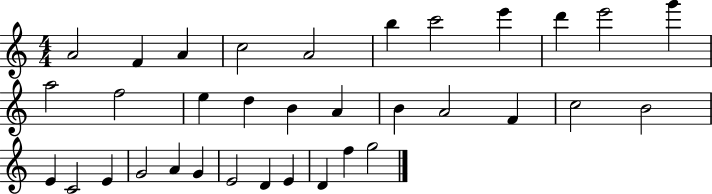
{
  \clef treble
  \numericTimeSignature
  \time 4/4
  \key c \major
  a'2 f'4 a'4 | c''2 a'2 | b''4 c'''2 e'''4 | d'''4 e'''2 g'''4 | \break a''2 f''2 | e''4 d''4 b'4 a'4 | b'4 a'2 f'4 | c''2 b'2 | \break e'4 c'2 e'4 | g'2 a'4 g'4 | e'2 d'4 e'4 | d'4 f''4 g''2 | \break \bar "|."
}